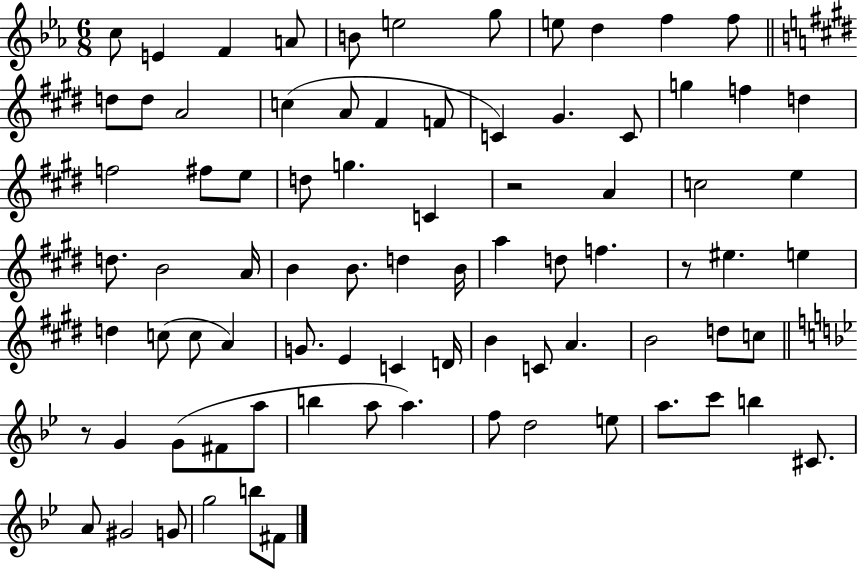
X:1
T:
M:6/8
L:1/8
K:Eb
c =E2 F2 =A | =B =e4 g | =e d2 f2 f ||
K:E
=d =d A4 | (=c2 A F2 =F | =C2) G3 =C | =g2 =f2 =d2 |
=f4 ^f e | =d =g3 =C2 | z4 A2 | =c4 e2 |
=d3/2 B4 A/2 | B2 B3/2 =d2 B/2 | a2 =d =f3 | z ^e3 =e2 |
=d2 (=c =c A2) | =G3/2 E2 =C2 =D/2 | B2 =C A3 | B4 =d =c ||
K:Bb
z G2 (G ^F a | =b2 a a3) | f d4 =e | a3/2 c' =b2 ^C3/2 |
A ^G4 =G | g4 =b ^F |]